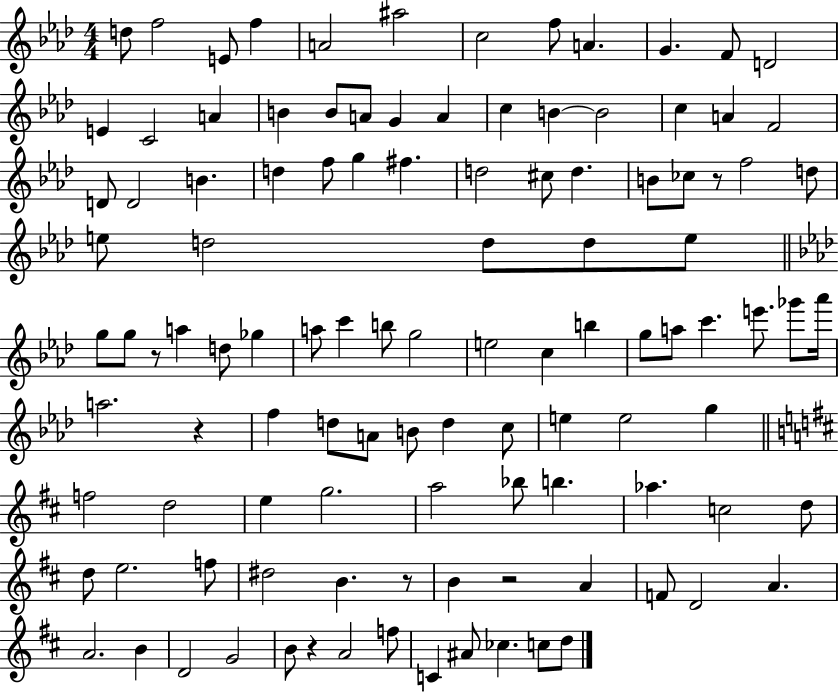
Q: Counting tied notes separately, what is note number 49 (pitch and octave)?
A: D5